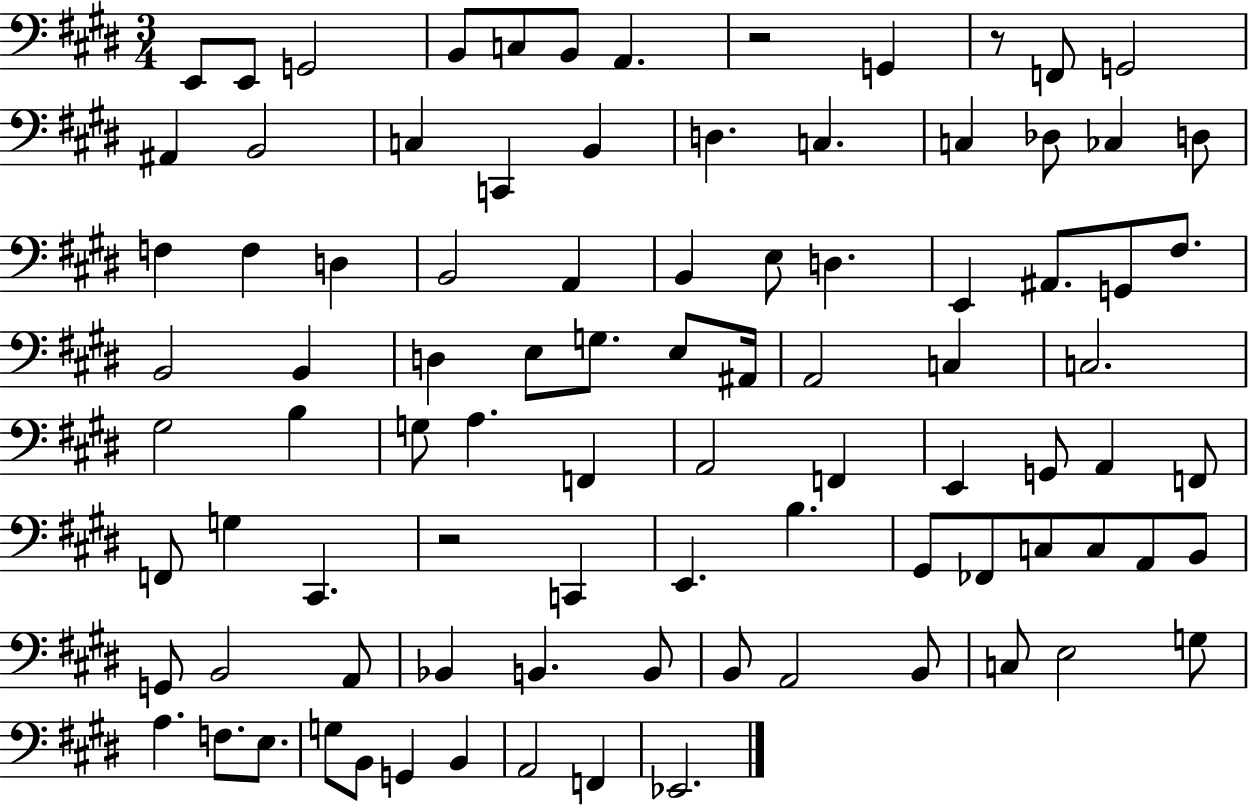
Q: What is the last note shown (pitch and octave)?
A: Eb2